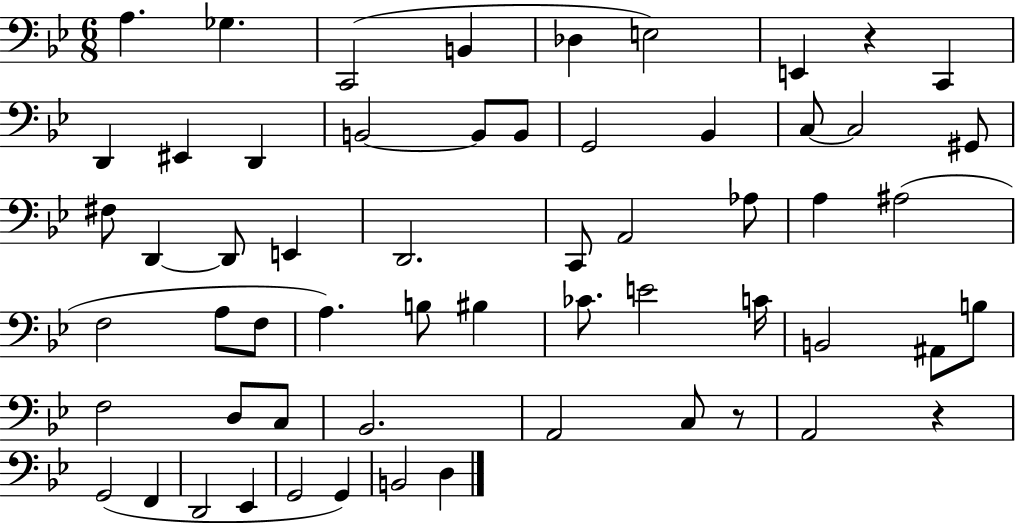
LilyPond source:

{
  \clef bass
  \numericTimeSignature
  \time 6/8
  \key bes \major
  a4. ges4. | c,2( b,4 | des4 e2) | e,4 r4 c,4 | \break d,4 eis,4 d,4 | b,2~ b,8 b,8 | g,2 bes,4 | c8~ c2 gis,8 | \break fis8 d,4~ d,8 e,4 | d,2. | c,8 a,2 aes8 | a4 ais2( | \break f2 a8 f8 | a4.) b8 bis4 | ces'8. e'2 c'16 | b,2 ais,8 b8 | \break f2 d8 c8 | bes,2. | a,2 c8 r8 | a,2 r4 | \break g,2( f,4 | d,2 ees,4 | g,2 g,4) | b,2 d4 | \break \bar "|."
}